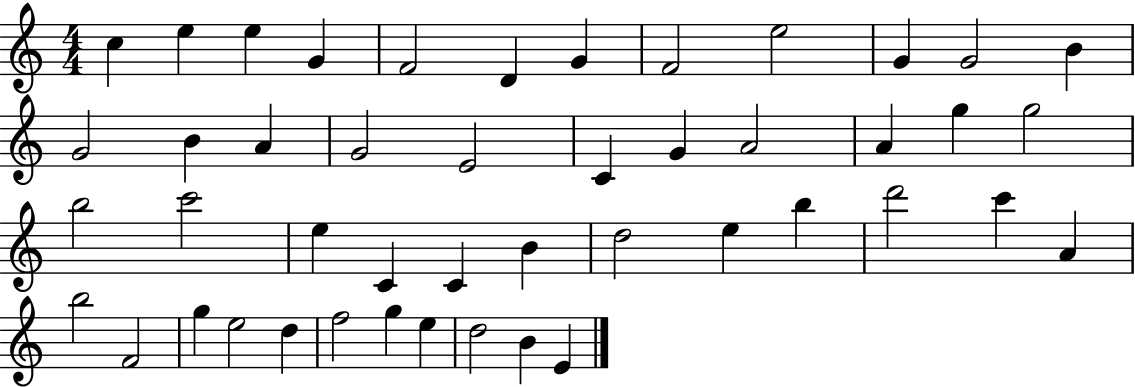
C5/q E5/q E5/q G4/q F4/h D4/q G4/q F4/h E5/h G4/q G4/h B4/q G4/h B4/q A4/q G4/h E4/h C4/q G4/q A4/h A4/q G5/q G5/h B5/h C6/h E5/q C4/q C4/q B4/q D5/h E5/q B5/q D6/h C6/q A4/q B5/h F4/h G5/q E5/h D5/q F5/h G5/q E5/q D5/h B4/q E4/q